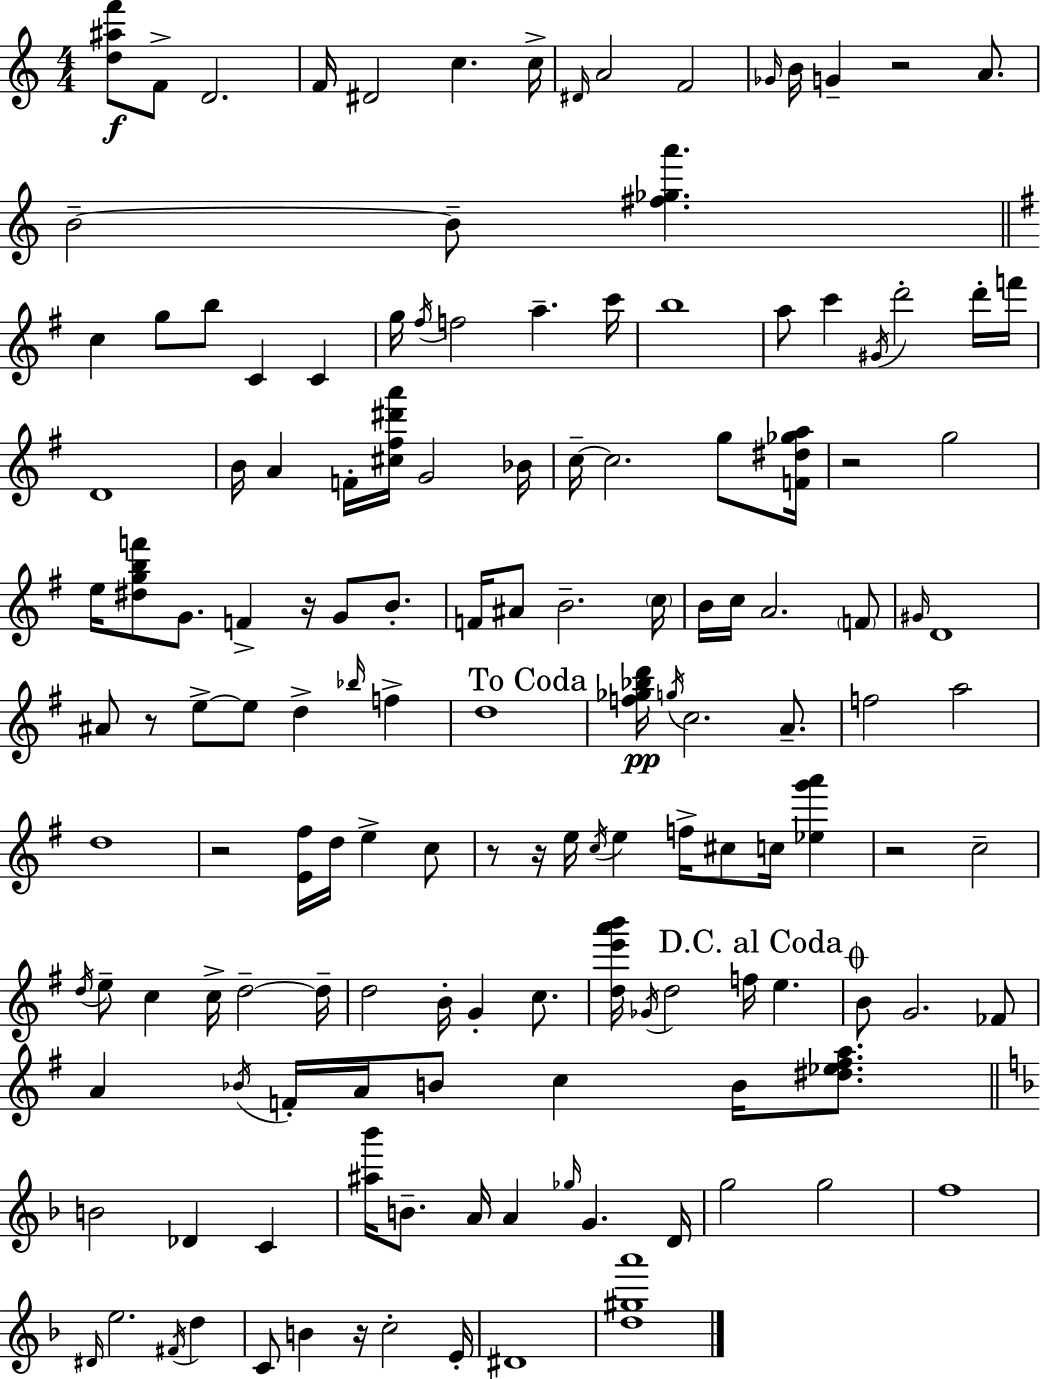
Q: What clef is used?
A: treble